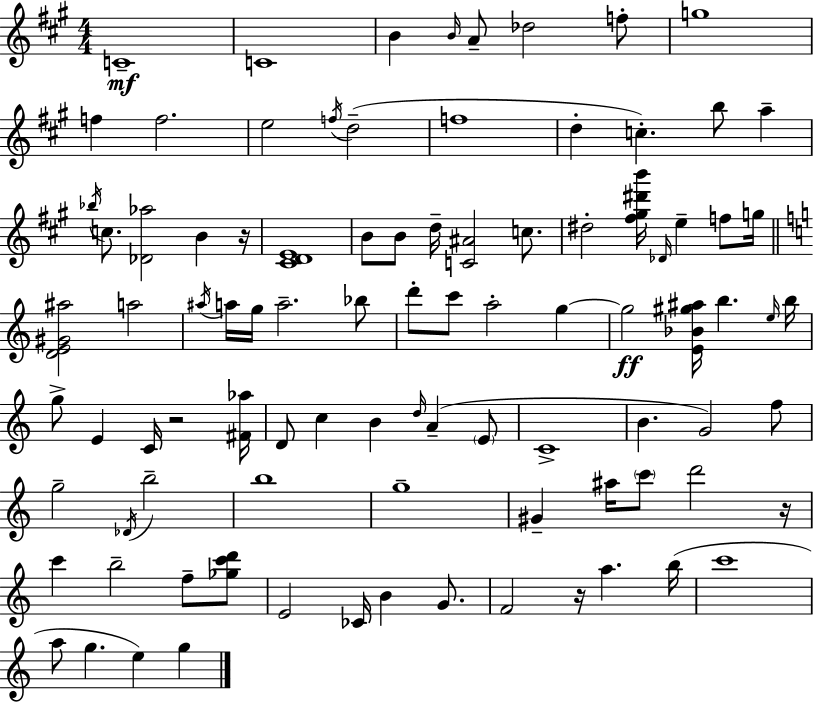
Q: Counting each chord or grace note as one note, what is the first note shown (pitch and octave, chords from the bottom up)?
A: C4